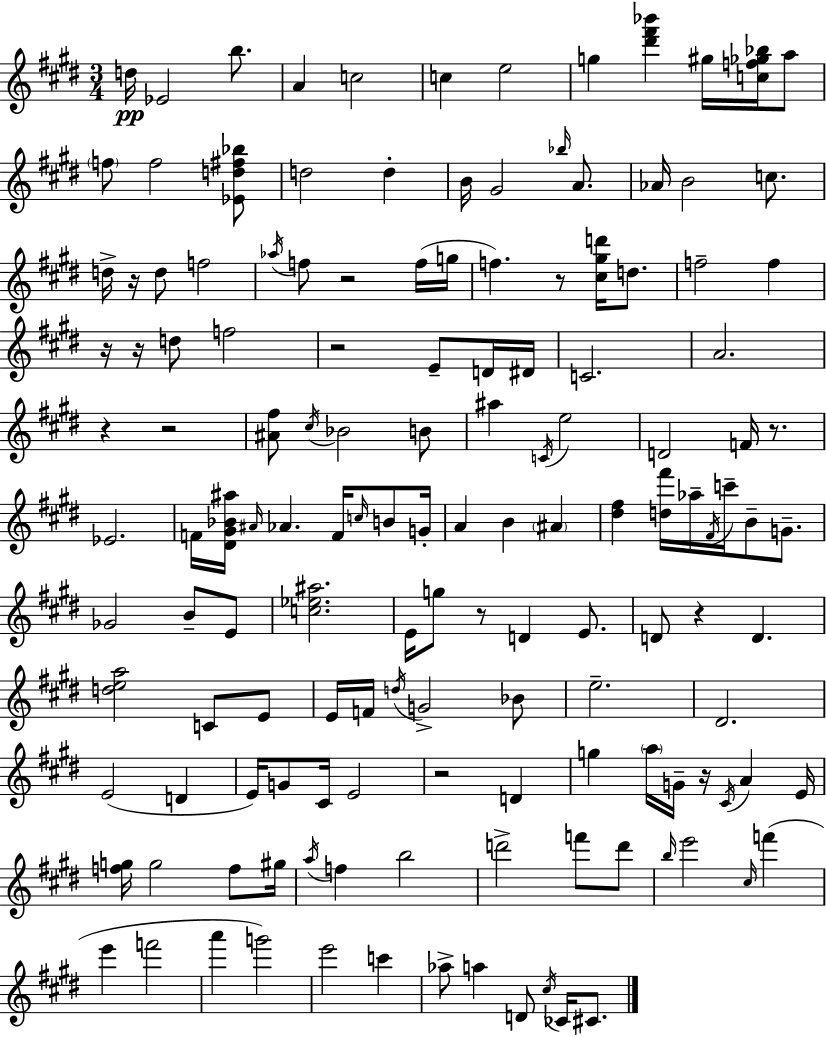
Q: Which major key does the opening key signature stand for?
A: E major